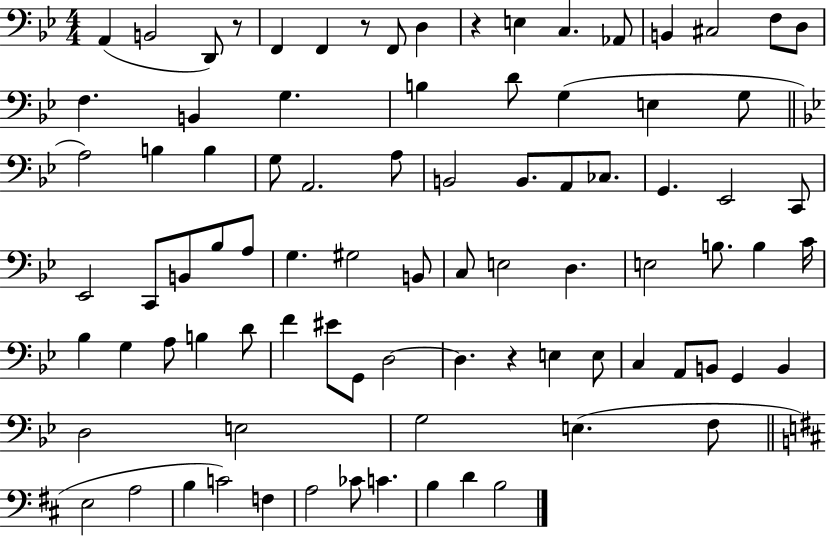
X:1
T:
M:4/4
L:1/8
K:Bb clef=bass
(A,,2 =B,,4 D,,) z | F,,2 F,,2 z F,, D,2 | z2 =E,2 C,3 _A,, | =B,,2 ^C,4 F, D, |
F,3 =B,,2 G,3 | =B,2 D (G,2 =E,2 G, ||
K:Gm clef=bass
A,4) =B,2 =B,2 | G, A,,6 A, | =B,,4 =B,,3/2 A,, _C,3/2 | G,,3 E,,4 C,, |
E,,4 C,, =B,, _B, A, | G,3 ^G,4 =B,, | C, =E,4 D,3 | =E,4 =B,3/2 =B,2 C/2 |
B,2 G,2 A, =B,2 D | F2 ^E G,, D,4- | D,3 z2 =E,2 =E, | C,2 A,, =B,, G,,2 =B,,2 |
D,4 =E,4 | G,4 (=E,3 F, ||
K:D clef=bass
E,4 A,4 | B,2 =C4) =F,2 | A,4 _C =C3 | B,2 D2 B,4 |]